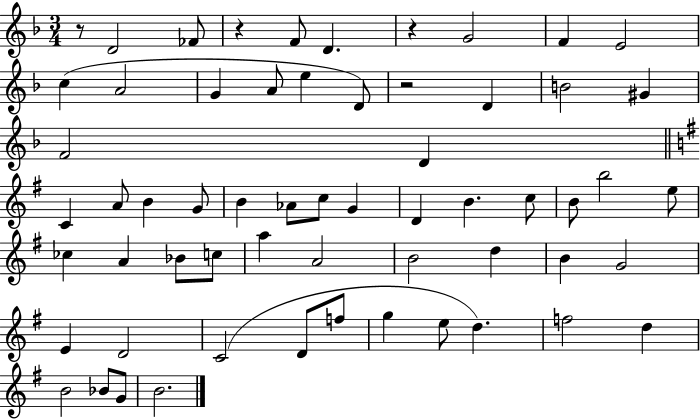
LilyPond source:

{
  \clef treble
  \numericTimeSignature
  \time 3/4
  \key f \major
  r8 d'2 fes'8 | r4 f'8 d'4. | r4 g'2 | f'4 e'2 | \break c''4( a'2 | g'4 a'8 e''4 d'8) | r2 d'4 | b'2 gis'4 | \break f'2 d'4 | \bar "||" \break \key e \minor c'4 a'8 b'4 g'8 | b'4 aes'8 c''8 g'4 | d'4 b'4. c''8 | b'8 b''2 e''8 | \break ces''4 a'4 bes'8 c''8 | a''4 a'2 | b'2 d''4 | b'4 g'2 | \break e'4 d'2 | c'2( d'8 f''8 | g''4 e''8 d''4.) | f''2 d''4 | \break b'2 bes'8 g'8 | b'2. | \bar "|."
}